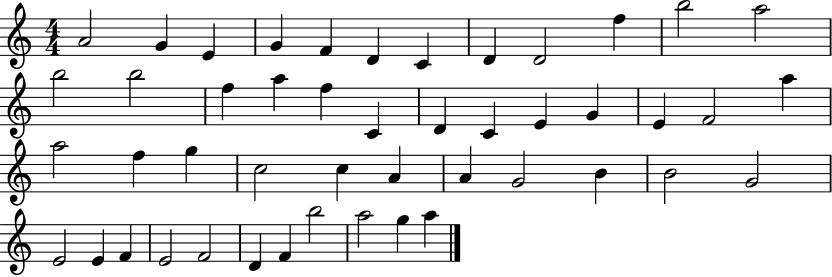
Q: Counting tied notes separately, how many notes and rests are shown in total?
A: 47